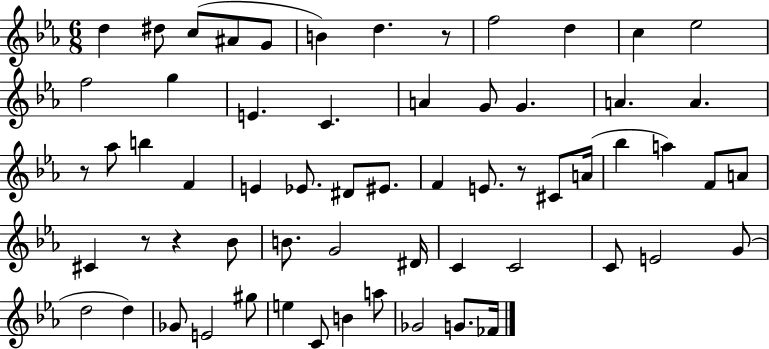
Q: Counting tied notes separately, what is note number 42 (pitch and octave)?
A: C4